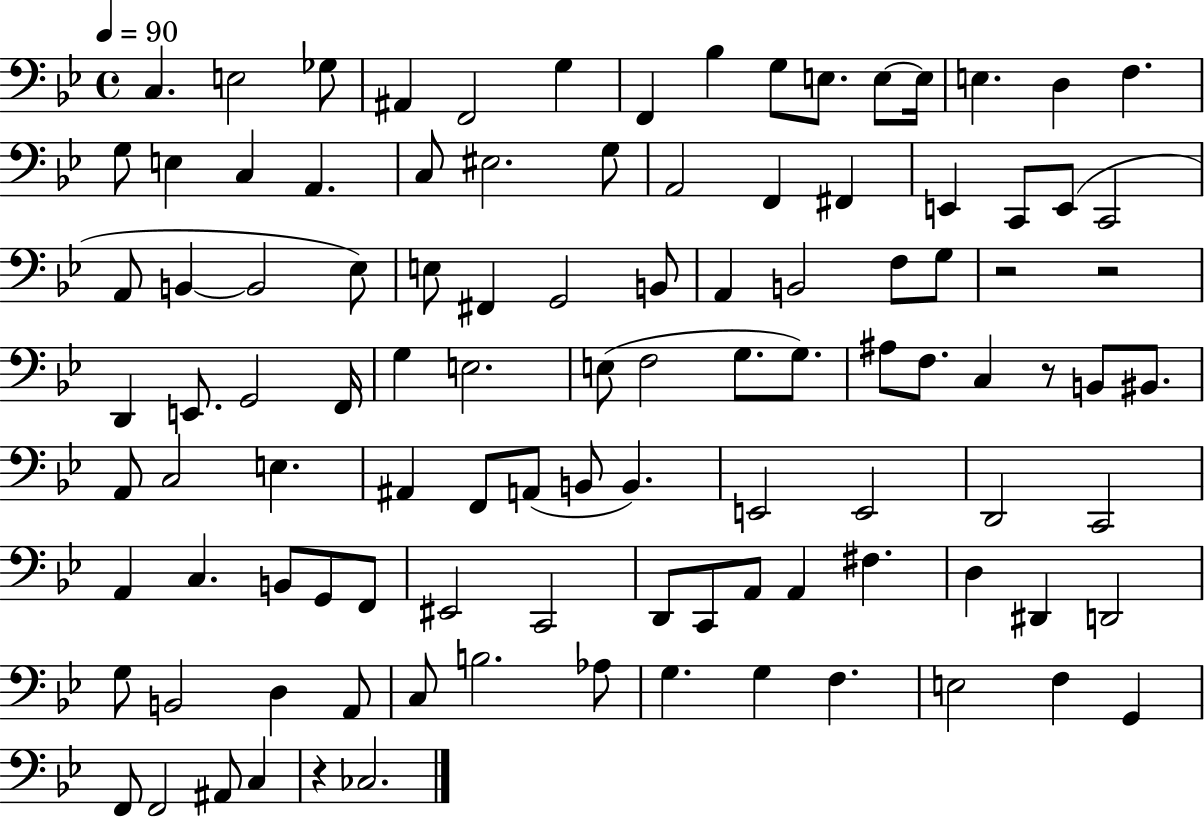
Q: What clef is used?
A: bass